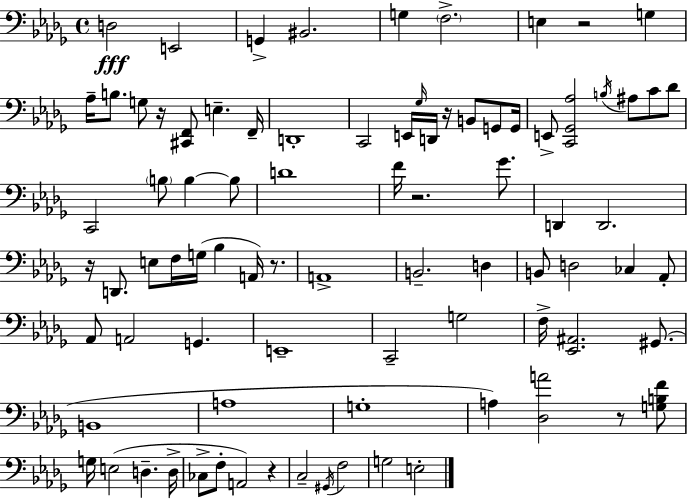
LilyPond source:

{
  \clef bass
  \time 4/4
  \defaultTimeSignature
  \key bes \minor
  d2\fff e,2 | g,4-> bis,2. | g4 \parenthesize f2.-> | e4 r2 g4 | \break aes16-- b8. g8 r16 <cis, f,>8 e4.-- f,16-- | d,1-. | c,2 e,16 \grace { ges16 } d,16 r16 b,8 g,8 g,16 | e,8-> <c, ges, aes>2 \acciaccatura { b16 } ais8 c'8 des'8 | \break c,2 \parenthesize b8 b4~ b8 | d'1 | f'16 r2. ges'8. | d,4 d,2. | \break r16 d,8. e8 f16 g16( bes4 a,16) r8. | a,1-> | b,2.-- d4 | b,8 d2 ces4 aes,8-. | \break aes,8 a,2 g,4. | e,1-- | c,2-- g2 | f16-> <ees, ais,>2. gis,8.( | \break b,1 | a1 | g1-. | a4) <des a'>2 r8 <g b f'>8 | \break g16 e2( d4.-- d16-> | ces8-> f8-. a,2) r4 | c2-- \acciaccatura { gis,16 } f2 | g2 e2-. | \break \bar "|."
}